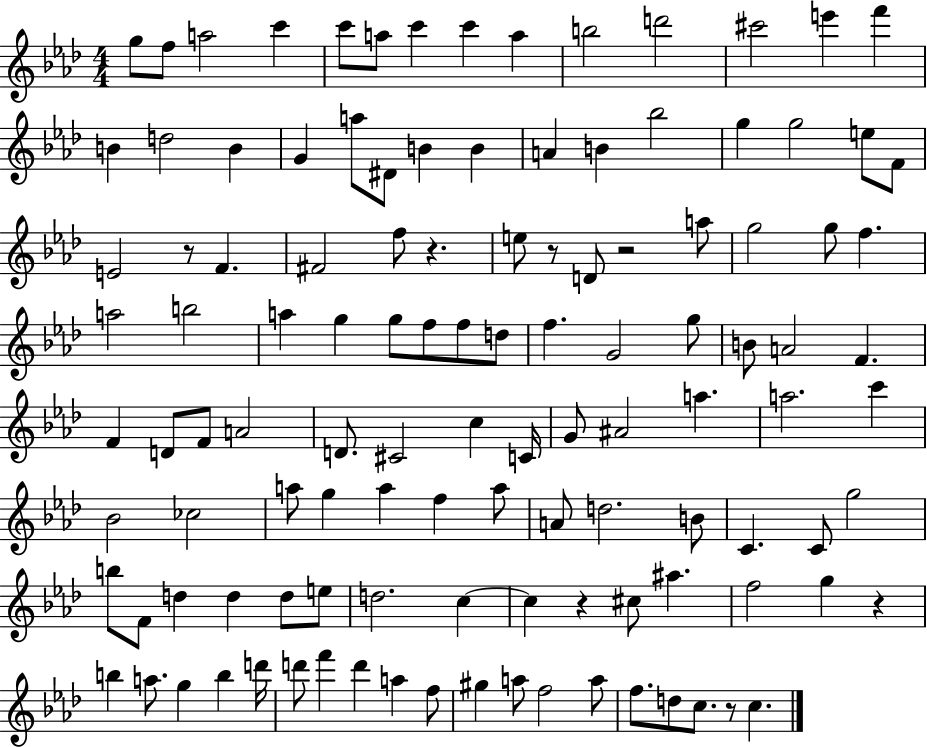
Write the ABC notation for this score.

X:1
T:
M:4/4
L:1/8
K:Ab
g f =a4 c'2 | c' =a c'2 c'2 =a2 | =b4 =d'4 | ^c'4 =e'2 f'2 |
=B2 =d4 =B2 | G2 =a ^D =B2 =B2 | =A2 =B2 _b4 | g2 g4 =e F |
=E4 z F3 | ^F4 =f z3 | =e z =D z4 =a | g4 g f3 |
=a4 =b4 | =a2 g2 g f f =d | f3 G4 g | =B =A4 F3 |
F2 =D F =A4 | =D3/2 ^C4 =c2 =C/2 | G ^A4 =a3 | =a6 c'2 |
B4 _c4 | =a g2 =a2 f2 =a | =A =d6 =B | C3 C g4 |
=b F =d2 =d2 =d =e | =d6 c2- | c2 z2 ^c ^a3 | f4 g2 z2 |
=b2 =a3/2 g2 =b2 =d'/2 | =d' f'2 =d'2 =a2 f | ^g2 =a f4 =a | f3/2 =d c3/2 z c3 |]